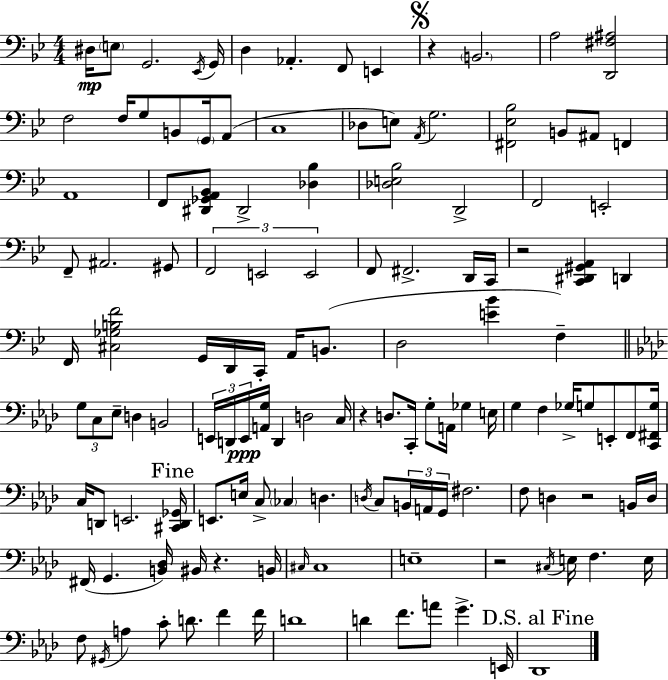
D#3/s E3/e G2/h. {Eb2/s} G2/s D3/q Ab2/q. F2/e E2/q R/q B2/h. A3/h [D2,F#3,A#3]/h F3/h F3/s G3/e B2/e G2/s A2/e C3/w Db3/e E3/e {A2/s} G3/h. [F#2,Eb3,Bb3]/h B2/e A#2/e F2/q A2/w F2/e [D#2,Gb2,A2,Bb2]/e D#2/h [Db3,Bb3]/q [Db3,E3,Bb3]/h D2/h F2/h E2/h F2/e A#2/h. G#2/e 3(F2/h E2/h E2/h) F2/e F#2/h. D2/s C2/s R/h [C2,D#2,G#2,A2]/q D2/q F2/s [C#3,Gb3,B3,F4]/h G2/s D2/s C2/s A2/s B2/e. D3/h [E4,Bb4]/q F3/q 3(G3/e C3/e Eb3/e) D3/q B2/h 3(E2/s D2/s E2/s) [A2,G3]/s D2/q D3/h C3/s R/q D3/e. C2/s G3/e A2/s Gb3/q E3/s G3/q F3/q Gb3/s G3/e E2/e F2/e [C2,F#2,G3]/s C3/s D2/e E2/h. [C#2,D2,Gb2]/s E2/e. E3/s C3/e Cb3/q D3/q. {D3/s} C3/e 3(B2/s A2/s G2/s) F#3/h. F3/e D3/q R/h B2/s D3/s F#2/s G2/q. [B2,Db3]/s B#2/s R/q. B2/s {C#3/s} C#3/w E3/w R/h {C#3/s} E3/s F3/q. E3/s F3/e {G#2/s} A3/q C4/e D4/e. F4/q F4/s D4/w D4/q F4/e. A4/e G4/q. E2/s Db2/w